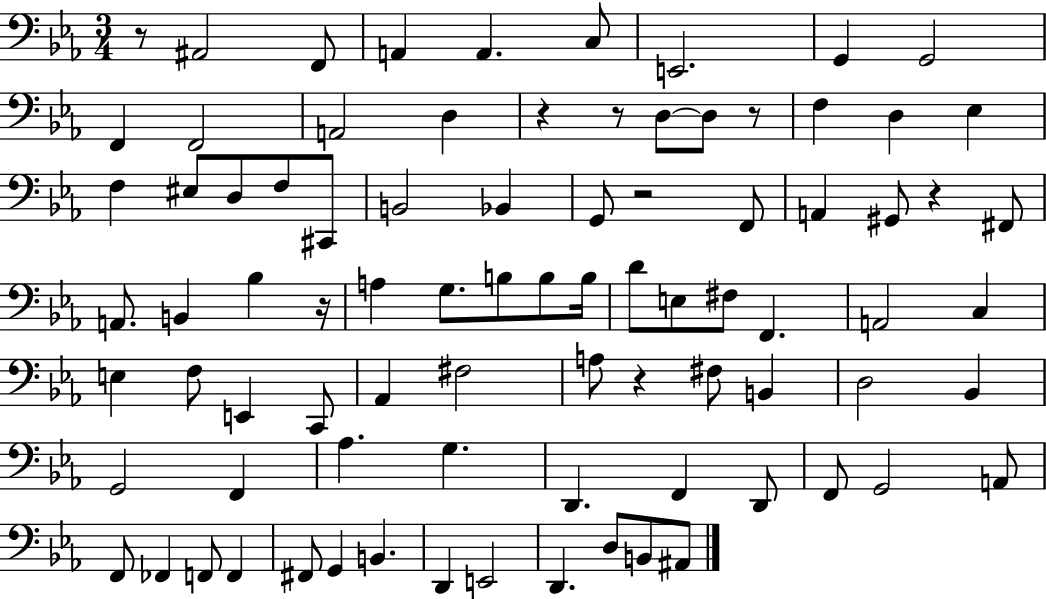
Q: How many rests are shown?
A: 8